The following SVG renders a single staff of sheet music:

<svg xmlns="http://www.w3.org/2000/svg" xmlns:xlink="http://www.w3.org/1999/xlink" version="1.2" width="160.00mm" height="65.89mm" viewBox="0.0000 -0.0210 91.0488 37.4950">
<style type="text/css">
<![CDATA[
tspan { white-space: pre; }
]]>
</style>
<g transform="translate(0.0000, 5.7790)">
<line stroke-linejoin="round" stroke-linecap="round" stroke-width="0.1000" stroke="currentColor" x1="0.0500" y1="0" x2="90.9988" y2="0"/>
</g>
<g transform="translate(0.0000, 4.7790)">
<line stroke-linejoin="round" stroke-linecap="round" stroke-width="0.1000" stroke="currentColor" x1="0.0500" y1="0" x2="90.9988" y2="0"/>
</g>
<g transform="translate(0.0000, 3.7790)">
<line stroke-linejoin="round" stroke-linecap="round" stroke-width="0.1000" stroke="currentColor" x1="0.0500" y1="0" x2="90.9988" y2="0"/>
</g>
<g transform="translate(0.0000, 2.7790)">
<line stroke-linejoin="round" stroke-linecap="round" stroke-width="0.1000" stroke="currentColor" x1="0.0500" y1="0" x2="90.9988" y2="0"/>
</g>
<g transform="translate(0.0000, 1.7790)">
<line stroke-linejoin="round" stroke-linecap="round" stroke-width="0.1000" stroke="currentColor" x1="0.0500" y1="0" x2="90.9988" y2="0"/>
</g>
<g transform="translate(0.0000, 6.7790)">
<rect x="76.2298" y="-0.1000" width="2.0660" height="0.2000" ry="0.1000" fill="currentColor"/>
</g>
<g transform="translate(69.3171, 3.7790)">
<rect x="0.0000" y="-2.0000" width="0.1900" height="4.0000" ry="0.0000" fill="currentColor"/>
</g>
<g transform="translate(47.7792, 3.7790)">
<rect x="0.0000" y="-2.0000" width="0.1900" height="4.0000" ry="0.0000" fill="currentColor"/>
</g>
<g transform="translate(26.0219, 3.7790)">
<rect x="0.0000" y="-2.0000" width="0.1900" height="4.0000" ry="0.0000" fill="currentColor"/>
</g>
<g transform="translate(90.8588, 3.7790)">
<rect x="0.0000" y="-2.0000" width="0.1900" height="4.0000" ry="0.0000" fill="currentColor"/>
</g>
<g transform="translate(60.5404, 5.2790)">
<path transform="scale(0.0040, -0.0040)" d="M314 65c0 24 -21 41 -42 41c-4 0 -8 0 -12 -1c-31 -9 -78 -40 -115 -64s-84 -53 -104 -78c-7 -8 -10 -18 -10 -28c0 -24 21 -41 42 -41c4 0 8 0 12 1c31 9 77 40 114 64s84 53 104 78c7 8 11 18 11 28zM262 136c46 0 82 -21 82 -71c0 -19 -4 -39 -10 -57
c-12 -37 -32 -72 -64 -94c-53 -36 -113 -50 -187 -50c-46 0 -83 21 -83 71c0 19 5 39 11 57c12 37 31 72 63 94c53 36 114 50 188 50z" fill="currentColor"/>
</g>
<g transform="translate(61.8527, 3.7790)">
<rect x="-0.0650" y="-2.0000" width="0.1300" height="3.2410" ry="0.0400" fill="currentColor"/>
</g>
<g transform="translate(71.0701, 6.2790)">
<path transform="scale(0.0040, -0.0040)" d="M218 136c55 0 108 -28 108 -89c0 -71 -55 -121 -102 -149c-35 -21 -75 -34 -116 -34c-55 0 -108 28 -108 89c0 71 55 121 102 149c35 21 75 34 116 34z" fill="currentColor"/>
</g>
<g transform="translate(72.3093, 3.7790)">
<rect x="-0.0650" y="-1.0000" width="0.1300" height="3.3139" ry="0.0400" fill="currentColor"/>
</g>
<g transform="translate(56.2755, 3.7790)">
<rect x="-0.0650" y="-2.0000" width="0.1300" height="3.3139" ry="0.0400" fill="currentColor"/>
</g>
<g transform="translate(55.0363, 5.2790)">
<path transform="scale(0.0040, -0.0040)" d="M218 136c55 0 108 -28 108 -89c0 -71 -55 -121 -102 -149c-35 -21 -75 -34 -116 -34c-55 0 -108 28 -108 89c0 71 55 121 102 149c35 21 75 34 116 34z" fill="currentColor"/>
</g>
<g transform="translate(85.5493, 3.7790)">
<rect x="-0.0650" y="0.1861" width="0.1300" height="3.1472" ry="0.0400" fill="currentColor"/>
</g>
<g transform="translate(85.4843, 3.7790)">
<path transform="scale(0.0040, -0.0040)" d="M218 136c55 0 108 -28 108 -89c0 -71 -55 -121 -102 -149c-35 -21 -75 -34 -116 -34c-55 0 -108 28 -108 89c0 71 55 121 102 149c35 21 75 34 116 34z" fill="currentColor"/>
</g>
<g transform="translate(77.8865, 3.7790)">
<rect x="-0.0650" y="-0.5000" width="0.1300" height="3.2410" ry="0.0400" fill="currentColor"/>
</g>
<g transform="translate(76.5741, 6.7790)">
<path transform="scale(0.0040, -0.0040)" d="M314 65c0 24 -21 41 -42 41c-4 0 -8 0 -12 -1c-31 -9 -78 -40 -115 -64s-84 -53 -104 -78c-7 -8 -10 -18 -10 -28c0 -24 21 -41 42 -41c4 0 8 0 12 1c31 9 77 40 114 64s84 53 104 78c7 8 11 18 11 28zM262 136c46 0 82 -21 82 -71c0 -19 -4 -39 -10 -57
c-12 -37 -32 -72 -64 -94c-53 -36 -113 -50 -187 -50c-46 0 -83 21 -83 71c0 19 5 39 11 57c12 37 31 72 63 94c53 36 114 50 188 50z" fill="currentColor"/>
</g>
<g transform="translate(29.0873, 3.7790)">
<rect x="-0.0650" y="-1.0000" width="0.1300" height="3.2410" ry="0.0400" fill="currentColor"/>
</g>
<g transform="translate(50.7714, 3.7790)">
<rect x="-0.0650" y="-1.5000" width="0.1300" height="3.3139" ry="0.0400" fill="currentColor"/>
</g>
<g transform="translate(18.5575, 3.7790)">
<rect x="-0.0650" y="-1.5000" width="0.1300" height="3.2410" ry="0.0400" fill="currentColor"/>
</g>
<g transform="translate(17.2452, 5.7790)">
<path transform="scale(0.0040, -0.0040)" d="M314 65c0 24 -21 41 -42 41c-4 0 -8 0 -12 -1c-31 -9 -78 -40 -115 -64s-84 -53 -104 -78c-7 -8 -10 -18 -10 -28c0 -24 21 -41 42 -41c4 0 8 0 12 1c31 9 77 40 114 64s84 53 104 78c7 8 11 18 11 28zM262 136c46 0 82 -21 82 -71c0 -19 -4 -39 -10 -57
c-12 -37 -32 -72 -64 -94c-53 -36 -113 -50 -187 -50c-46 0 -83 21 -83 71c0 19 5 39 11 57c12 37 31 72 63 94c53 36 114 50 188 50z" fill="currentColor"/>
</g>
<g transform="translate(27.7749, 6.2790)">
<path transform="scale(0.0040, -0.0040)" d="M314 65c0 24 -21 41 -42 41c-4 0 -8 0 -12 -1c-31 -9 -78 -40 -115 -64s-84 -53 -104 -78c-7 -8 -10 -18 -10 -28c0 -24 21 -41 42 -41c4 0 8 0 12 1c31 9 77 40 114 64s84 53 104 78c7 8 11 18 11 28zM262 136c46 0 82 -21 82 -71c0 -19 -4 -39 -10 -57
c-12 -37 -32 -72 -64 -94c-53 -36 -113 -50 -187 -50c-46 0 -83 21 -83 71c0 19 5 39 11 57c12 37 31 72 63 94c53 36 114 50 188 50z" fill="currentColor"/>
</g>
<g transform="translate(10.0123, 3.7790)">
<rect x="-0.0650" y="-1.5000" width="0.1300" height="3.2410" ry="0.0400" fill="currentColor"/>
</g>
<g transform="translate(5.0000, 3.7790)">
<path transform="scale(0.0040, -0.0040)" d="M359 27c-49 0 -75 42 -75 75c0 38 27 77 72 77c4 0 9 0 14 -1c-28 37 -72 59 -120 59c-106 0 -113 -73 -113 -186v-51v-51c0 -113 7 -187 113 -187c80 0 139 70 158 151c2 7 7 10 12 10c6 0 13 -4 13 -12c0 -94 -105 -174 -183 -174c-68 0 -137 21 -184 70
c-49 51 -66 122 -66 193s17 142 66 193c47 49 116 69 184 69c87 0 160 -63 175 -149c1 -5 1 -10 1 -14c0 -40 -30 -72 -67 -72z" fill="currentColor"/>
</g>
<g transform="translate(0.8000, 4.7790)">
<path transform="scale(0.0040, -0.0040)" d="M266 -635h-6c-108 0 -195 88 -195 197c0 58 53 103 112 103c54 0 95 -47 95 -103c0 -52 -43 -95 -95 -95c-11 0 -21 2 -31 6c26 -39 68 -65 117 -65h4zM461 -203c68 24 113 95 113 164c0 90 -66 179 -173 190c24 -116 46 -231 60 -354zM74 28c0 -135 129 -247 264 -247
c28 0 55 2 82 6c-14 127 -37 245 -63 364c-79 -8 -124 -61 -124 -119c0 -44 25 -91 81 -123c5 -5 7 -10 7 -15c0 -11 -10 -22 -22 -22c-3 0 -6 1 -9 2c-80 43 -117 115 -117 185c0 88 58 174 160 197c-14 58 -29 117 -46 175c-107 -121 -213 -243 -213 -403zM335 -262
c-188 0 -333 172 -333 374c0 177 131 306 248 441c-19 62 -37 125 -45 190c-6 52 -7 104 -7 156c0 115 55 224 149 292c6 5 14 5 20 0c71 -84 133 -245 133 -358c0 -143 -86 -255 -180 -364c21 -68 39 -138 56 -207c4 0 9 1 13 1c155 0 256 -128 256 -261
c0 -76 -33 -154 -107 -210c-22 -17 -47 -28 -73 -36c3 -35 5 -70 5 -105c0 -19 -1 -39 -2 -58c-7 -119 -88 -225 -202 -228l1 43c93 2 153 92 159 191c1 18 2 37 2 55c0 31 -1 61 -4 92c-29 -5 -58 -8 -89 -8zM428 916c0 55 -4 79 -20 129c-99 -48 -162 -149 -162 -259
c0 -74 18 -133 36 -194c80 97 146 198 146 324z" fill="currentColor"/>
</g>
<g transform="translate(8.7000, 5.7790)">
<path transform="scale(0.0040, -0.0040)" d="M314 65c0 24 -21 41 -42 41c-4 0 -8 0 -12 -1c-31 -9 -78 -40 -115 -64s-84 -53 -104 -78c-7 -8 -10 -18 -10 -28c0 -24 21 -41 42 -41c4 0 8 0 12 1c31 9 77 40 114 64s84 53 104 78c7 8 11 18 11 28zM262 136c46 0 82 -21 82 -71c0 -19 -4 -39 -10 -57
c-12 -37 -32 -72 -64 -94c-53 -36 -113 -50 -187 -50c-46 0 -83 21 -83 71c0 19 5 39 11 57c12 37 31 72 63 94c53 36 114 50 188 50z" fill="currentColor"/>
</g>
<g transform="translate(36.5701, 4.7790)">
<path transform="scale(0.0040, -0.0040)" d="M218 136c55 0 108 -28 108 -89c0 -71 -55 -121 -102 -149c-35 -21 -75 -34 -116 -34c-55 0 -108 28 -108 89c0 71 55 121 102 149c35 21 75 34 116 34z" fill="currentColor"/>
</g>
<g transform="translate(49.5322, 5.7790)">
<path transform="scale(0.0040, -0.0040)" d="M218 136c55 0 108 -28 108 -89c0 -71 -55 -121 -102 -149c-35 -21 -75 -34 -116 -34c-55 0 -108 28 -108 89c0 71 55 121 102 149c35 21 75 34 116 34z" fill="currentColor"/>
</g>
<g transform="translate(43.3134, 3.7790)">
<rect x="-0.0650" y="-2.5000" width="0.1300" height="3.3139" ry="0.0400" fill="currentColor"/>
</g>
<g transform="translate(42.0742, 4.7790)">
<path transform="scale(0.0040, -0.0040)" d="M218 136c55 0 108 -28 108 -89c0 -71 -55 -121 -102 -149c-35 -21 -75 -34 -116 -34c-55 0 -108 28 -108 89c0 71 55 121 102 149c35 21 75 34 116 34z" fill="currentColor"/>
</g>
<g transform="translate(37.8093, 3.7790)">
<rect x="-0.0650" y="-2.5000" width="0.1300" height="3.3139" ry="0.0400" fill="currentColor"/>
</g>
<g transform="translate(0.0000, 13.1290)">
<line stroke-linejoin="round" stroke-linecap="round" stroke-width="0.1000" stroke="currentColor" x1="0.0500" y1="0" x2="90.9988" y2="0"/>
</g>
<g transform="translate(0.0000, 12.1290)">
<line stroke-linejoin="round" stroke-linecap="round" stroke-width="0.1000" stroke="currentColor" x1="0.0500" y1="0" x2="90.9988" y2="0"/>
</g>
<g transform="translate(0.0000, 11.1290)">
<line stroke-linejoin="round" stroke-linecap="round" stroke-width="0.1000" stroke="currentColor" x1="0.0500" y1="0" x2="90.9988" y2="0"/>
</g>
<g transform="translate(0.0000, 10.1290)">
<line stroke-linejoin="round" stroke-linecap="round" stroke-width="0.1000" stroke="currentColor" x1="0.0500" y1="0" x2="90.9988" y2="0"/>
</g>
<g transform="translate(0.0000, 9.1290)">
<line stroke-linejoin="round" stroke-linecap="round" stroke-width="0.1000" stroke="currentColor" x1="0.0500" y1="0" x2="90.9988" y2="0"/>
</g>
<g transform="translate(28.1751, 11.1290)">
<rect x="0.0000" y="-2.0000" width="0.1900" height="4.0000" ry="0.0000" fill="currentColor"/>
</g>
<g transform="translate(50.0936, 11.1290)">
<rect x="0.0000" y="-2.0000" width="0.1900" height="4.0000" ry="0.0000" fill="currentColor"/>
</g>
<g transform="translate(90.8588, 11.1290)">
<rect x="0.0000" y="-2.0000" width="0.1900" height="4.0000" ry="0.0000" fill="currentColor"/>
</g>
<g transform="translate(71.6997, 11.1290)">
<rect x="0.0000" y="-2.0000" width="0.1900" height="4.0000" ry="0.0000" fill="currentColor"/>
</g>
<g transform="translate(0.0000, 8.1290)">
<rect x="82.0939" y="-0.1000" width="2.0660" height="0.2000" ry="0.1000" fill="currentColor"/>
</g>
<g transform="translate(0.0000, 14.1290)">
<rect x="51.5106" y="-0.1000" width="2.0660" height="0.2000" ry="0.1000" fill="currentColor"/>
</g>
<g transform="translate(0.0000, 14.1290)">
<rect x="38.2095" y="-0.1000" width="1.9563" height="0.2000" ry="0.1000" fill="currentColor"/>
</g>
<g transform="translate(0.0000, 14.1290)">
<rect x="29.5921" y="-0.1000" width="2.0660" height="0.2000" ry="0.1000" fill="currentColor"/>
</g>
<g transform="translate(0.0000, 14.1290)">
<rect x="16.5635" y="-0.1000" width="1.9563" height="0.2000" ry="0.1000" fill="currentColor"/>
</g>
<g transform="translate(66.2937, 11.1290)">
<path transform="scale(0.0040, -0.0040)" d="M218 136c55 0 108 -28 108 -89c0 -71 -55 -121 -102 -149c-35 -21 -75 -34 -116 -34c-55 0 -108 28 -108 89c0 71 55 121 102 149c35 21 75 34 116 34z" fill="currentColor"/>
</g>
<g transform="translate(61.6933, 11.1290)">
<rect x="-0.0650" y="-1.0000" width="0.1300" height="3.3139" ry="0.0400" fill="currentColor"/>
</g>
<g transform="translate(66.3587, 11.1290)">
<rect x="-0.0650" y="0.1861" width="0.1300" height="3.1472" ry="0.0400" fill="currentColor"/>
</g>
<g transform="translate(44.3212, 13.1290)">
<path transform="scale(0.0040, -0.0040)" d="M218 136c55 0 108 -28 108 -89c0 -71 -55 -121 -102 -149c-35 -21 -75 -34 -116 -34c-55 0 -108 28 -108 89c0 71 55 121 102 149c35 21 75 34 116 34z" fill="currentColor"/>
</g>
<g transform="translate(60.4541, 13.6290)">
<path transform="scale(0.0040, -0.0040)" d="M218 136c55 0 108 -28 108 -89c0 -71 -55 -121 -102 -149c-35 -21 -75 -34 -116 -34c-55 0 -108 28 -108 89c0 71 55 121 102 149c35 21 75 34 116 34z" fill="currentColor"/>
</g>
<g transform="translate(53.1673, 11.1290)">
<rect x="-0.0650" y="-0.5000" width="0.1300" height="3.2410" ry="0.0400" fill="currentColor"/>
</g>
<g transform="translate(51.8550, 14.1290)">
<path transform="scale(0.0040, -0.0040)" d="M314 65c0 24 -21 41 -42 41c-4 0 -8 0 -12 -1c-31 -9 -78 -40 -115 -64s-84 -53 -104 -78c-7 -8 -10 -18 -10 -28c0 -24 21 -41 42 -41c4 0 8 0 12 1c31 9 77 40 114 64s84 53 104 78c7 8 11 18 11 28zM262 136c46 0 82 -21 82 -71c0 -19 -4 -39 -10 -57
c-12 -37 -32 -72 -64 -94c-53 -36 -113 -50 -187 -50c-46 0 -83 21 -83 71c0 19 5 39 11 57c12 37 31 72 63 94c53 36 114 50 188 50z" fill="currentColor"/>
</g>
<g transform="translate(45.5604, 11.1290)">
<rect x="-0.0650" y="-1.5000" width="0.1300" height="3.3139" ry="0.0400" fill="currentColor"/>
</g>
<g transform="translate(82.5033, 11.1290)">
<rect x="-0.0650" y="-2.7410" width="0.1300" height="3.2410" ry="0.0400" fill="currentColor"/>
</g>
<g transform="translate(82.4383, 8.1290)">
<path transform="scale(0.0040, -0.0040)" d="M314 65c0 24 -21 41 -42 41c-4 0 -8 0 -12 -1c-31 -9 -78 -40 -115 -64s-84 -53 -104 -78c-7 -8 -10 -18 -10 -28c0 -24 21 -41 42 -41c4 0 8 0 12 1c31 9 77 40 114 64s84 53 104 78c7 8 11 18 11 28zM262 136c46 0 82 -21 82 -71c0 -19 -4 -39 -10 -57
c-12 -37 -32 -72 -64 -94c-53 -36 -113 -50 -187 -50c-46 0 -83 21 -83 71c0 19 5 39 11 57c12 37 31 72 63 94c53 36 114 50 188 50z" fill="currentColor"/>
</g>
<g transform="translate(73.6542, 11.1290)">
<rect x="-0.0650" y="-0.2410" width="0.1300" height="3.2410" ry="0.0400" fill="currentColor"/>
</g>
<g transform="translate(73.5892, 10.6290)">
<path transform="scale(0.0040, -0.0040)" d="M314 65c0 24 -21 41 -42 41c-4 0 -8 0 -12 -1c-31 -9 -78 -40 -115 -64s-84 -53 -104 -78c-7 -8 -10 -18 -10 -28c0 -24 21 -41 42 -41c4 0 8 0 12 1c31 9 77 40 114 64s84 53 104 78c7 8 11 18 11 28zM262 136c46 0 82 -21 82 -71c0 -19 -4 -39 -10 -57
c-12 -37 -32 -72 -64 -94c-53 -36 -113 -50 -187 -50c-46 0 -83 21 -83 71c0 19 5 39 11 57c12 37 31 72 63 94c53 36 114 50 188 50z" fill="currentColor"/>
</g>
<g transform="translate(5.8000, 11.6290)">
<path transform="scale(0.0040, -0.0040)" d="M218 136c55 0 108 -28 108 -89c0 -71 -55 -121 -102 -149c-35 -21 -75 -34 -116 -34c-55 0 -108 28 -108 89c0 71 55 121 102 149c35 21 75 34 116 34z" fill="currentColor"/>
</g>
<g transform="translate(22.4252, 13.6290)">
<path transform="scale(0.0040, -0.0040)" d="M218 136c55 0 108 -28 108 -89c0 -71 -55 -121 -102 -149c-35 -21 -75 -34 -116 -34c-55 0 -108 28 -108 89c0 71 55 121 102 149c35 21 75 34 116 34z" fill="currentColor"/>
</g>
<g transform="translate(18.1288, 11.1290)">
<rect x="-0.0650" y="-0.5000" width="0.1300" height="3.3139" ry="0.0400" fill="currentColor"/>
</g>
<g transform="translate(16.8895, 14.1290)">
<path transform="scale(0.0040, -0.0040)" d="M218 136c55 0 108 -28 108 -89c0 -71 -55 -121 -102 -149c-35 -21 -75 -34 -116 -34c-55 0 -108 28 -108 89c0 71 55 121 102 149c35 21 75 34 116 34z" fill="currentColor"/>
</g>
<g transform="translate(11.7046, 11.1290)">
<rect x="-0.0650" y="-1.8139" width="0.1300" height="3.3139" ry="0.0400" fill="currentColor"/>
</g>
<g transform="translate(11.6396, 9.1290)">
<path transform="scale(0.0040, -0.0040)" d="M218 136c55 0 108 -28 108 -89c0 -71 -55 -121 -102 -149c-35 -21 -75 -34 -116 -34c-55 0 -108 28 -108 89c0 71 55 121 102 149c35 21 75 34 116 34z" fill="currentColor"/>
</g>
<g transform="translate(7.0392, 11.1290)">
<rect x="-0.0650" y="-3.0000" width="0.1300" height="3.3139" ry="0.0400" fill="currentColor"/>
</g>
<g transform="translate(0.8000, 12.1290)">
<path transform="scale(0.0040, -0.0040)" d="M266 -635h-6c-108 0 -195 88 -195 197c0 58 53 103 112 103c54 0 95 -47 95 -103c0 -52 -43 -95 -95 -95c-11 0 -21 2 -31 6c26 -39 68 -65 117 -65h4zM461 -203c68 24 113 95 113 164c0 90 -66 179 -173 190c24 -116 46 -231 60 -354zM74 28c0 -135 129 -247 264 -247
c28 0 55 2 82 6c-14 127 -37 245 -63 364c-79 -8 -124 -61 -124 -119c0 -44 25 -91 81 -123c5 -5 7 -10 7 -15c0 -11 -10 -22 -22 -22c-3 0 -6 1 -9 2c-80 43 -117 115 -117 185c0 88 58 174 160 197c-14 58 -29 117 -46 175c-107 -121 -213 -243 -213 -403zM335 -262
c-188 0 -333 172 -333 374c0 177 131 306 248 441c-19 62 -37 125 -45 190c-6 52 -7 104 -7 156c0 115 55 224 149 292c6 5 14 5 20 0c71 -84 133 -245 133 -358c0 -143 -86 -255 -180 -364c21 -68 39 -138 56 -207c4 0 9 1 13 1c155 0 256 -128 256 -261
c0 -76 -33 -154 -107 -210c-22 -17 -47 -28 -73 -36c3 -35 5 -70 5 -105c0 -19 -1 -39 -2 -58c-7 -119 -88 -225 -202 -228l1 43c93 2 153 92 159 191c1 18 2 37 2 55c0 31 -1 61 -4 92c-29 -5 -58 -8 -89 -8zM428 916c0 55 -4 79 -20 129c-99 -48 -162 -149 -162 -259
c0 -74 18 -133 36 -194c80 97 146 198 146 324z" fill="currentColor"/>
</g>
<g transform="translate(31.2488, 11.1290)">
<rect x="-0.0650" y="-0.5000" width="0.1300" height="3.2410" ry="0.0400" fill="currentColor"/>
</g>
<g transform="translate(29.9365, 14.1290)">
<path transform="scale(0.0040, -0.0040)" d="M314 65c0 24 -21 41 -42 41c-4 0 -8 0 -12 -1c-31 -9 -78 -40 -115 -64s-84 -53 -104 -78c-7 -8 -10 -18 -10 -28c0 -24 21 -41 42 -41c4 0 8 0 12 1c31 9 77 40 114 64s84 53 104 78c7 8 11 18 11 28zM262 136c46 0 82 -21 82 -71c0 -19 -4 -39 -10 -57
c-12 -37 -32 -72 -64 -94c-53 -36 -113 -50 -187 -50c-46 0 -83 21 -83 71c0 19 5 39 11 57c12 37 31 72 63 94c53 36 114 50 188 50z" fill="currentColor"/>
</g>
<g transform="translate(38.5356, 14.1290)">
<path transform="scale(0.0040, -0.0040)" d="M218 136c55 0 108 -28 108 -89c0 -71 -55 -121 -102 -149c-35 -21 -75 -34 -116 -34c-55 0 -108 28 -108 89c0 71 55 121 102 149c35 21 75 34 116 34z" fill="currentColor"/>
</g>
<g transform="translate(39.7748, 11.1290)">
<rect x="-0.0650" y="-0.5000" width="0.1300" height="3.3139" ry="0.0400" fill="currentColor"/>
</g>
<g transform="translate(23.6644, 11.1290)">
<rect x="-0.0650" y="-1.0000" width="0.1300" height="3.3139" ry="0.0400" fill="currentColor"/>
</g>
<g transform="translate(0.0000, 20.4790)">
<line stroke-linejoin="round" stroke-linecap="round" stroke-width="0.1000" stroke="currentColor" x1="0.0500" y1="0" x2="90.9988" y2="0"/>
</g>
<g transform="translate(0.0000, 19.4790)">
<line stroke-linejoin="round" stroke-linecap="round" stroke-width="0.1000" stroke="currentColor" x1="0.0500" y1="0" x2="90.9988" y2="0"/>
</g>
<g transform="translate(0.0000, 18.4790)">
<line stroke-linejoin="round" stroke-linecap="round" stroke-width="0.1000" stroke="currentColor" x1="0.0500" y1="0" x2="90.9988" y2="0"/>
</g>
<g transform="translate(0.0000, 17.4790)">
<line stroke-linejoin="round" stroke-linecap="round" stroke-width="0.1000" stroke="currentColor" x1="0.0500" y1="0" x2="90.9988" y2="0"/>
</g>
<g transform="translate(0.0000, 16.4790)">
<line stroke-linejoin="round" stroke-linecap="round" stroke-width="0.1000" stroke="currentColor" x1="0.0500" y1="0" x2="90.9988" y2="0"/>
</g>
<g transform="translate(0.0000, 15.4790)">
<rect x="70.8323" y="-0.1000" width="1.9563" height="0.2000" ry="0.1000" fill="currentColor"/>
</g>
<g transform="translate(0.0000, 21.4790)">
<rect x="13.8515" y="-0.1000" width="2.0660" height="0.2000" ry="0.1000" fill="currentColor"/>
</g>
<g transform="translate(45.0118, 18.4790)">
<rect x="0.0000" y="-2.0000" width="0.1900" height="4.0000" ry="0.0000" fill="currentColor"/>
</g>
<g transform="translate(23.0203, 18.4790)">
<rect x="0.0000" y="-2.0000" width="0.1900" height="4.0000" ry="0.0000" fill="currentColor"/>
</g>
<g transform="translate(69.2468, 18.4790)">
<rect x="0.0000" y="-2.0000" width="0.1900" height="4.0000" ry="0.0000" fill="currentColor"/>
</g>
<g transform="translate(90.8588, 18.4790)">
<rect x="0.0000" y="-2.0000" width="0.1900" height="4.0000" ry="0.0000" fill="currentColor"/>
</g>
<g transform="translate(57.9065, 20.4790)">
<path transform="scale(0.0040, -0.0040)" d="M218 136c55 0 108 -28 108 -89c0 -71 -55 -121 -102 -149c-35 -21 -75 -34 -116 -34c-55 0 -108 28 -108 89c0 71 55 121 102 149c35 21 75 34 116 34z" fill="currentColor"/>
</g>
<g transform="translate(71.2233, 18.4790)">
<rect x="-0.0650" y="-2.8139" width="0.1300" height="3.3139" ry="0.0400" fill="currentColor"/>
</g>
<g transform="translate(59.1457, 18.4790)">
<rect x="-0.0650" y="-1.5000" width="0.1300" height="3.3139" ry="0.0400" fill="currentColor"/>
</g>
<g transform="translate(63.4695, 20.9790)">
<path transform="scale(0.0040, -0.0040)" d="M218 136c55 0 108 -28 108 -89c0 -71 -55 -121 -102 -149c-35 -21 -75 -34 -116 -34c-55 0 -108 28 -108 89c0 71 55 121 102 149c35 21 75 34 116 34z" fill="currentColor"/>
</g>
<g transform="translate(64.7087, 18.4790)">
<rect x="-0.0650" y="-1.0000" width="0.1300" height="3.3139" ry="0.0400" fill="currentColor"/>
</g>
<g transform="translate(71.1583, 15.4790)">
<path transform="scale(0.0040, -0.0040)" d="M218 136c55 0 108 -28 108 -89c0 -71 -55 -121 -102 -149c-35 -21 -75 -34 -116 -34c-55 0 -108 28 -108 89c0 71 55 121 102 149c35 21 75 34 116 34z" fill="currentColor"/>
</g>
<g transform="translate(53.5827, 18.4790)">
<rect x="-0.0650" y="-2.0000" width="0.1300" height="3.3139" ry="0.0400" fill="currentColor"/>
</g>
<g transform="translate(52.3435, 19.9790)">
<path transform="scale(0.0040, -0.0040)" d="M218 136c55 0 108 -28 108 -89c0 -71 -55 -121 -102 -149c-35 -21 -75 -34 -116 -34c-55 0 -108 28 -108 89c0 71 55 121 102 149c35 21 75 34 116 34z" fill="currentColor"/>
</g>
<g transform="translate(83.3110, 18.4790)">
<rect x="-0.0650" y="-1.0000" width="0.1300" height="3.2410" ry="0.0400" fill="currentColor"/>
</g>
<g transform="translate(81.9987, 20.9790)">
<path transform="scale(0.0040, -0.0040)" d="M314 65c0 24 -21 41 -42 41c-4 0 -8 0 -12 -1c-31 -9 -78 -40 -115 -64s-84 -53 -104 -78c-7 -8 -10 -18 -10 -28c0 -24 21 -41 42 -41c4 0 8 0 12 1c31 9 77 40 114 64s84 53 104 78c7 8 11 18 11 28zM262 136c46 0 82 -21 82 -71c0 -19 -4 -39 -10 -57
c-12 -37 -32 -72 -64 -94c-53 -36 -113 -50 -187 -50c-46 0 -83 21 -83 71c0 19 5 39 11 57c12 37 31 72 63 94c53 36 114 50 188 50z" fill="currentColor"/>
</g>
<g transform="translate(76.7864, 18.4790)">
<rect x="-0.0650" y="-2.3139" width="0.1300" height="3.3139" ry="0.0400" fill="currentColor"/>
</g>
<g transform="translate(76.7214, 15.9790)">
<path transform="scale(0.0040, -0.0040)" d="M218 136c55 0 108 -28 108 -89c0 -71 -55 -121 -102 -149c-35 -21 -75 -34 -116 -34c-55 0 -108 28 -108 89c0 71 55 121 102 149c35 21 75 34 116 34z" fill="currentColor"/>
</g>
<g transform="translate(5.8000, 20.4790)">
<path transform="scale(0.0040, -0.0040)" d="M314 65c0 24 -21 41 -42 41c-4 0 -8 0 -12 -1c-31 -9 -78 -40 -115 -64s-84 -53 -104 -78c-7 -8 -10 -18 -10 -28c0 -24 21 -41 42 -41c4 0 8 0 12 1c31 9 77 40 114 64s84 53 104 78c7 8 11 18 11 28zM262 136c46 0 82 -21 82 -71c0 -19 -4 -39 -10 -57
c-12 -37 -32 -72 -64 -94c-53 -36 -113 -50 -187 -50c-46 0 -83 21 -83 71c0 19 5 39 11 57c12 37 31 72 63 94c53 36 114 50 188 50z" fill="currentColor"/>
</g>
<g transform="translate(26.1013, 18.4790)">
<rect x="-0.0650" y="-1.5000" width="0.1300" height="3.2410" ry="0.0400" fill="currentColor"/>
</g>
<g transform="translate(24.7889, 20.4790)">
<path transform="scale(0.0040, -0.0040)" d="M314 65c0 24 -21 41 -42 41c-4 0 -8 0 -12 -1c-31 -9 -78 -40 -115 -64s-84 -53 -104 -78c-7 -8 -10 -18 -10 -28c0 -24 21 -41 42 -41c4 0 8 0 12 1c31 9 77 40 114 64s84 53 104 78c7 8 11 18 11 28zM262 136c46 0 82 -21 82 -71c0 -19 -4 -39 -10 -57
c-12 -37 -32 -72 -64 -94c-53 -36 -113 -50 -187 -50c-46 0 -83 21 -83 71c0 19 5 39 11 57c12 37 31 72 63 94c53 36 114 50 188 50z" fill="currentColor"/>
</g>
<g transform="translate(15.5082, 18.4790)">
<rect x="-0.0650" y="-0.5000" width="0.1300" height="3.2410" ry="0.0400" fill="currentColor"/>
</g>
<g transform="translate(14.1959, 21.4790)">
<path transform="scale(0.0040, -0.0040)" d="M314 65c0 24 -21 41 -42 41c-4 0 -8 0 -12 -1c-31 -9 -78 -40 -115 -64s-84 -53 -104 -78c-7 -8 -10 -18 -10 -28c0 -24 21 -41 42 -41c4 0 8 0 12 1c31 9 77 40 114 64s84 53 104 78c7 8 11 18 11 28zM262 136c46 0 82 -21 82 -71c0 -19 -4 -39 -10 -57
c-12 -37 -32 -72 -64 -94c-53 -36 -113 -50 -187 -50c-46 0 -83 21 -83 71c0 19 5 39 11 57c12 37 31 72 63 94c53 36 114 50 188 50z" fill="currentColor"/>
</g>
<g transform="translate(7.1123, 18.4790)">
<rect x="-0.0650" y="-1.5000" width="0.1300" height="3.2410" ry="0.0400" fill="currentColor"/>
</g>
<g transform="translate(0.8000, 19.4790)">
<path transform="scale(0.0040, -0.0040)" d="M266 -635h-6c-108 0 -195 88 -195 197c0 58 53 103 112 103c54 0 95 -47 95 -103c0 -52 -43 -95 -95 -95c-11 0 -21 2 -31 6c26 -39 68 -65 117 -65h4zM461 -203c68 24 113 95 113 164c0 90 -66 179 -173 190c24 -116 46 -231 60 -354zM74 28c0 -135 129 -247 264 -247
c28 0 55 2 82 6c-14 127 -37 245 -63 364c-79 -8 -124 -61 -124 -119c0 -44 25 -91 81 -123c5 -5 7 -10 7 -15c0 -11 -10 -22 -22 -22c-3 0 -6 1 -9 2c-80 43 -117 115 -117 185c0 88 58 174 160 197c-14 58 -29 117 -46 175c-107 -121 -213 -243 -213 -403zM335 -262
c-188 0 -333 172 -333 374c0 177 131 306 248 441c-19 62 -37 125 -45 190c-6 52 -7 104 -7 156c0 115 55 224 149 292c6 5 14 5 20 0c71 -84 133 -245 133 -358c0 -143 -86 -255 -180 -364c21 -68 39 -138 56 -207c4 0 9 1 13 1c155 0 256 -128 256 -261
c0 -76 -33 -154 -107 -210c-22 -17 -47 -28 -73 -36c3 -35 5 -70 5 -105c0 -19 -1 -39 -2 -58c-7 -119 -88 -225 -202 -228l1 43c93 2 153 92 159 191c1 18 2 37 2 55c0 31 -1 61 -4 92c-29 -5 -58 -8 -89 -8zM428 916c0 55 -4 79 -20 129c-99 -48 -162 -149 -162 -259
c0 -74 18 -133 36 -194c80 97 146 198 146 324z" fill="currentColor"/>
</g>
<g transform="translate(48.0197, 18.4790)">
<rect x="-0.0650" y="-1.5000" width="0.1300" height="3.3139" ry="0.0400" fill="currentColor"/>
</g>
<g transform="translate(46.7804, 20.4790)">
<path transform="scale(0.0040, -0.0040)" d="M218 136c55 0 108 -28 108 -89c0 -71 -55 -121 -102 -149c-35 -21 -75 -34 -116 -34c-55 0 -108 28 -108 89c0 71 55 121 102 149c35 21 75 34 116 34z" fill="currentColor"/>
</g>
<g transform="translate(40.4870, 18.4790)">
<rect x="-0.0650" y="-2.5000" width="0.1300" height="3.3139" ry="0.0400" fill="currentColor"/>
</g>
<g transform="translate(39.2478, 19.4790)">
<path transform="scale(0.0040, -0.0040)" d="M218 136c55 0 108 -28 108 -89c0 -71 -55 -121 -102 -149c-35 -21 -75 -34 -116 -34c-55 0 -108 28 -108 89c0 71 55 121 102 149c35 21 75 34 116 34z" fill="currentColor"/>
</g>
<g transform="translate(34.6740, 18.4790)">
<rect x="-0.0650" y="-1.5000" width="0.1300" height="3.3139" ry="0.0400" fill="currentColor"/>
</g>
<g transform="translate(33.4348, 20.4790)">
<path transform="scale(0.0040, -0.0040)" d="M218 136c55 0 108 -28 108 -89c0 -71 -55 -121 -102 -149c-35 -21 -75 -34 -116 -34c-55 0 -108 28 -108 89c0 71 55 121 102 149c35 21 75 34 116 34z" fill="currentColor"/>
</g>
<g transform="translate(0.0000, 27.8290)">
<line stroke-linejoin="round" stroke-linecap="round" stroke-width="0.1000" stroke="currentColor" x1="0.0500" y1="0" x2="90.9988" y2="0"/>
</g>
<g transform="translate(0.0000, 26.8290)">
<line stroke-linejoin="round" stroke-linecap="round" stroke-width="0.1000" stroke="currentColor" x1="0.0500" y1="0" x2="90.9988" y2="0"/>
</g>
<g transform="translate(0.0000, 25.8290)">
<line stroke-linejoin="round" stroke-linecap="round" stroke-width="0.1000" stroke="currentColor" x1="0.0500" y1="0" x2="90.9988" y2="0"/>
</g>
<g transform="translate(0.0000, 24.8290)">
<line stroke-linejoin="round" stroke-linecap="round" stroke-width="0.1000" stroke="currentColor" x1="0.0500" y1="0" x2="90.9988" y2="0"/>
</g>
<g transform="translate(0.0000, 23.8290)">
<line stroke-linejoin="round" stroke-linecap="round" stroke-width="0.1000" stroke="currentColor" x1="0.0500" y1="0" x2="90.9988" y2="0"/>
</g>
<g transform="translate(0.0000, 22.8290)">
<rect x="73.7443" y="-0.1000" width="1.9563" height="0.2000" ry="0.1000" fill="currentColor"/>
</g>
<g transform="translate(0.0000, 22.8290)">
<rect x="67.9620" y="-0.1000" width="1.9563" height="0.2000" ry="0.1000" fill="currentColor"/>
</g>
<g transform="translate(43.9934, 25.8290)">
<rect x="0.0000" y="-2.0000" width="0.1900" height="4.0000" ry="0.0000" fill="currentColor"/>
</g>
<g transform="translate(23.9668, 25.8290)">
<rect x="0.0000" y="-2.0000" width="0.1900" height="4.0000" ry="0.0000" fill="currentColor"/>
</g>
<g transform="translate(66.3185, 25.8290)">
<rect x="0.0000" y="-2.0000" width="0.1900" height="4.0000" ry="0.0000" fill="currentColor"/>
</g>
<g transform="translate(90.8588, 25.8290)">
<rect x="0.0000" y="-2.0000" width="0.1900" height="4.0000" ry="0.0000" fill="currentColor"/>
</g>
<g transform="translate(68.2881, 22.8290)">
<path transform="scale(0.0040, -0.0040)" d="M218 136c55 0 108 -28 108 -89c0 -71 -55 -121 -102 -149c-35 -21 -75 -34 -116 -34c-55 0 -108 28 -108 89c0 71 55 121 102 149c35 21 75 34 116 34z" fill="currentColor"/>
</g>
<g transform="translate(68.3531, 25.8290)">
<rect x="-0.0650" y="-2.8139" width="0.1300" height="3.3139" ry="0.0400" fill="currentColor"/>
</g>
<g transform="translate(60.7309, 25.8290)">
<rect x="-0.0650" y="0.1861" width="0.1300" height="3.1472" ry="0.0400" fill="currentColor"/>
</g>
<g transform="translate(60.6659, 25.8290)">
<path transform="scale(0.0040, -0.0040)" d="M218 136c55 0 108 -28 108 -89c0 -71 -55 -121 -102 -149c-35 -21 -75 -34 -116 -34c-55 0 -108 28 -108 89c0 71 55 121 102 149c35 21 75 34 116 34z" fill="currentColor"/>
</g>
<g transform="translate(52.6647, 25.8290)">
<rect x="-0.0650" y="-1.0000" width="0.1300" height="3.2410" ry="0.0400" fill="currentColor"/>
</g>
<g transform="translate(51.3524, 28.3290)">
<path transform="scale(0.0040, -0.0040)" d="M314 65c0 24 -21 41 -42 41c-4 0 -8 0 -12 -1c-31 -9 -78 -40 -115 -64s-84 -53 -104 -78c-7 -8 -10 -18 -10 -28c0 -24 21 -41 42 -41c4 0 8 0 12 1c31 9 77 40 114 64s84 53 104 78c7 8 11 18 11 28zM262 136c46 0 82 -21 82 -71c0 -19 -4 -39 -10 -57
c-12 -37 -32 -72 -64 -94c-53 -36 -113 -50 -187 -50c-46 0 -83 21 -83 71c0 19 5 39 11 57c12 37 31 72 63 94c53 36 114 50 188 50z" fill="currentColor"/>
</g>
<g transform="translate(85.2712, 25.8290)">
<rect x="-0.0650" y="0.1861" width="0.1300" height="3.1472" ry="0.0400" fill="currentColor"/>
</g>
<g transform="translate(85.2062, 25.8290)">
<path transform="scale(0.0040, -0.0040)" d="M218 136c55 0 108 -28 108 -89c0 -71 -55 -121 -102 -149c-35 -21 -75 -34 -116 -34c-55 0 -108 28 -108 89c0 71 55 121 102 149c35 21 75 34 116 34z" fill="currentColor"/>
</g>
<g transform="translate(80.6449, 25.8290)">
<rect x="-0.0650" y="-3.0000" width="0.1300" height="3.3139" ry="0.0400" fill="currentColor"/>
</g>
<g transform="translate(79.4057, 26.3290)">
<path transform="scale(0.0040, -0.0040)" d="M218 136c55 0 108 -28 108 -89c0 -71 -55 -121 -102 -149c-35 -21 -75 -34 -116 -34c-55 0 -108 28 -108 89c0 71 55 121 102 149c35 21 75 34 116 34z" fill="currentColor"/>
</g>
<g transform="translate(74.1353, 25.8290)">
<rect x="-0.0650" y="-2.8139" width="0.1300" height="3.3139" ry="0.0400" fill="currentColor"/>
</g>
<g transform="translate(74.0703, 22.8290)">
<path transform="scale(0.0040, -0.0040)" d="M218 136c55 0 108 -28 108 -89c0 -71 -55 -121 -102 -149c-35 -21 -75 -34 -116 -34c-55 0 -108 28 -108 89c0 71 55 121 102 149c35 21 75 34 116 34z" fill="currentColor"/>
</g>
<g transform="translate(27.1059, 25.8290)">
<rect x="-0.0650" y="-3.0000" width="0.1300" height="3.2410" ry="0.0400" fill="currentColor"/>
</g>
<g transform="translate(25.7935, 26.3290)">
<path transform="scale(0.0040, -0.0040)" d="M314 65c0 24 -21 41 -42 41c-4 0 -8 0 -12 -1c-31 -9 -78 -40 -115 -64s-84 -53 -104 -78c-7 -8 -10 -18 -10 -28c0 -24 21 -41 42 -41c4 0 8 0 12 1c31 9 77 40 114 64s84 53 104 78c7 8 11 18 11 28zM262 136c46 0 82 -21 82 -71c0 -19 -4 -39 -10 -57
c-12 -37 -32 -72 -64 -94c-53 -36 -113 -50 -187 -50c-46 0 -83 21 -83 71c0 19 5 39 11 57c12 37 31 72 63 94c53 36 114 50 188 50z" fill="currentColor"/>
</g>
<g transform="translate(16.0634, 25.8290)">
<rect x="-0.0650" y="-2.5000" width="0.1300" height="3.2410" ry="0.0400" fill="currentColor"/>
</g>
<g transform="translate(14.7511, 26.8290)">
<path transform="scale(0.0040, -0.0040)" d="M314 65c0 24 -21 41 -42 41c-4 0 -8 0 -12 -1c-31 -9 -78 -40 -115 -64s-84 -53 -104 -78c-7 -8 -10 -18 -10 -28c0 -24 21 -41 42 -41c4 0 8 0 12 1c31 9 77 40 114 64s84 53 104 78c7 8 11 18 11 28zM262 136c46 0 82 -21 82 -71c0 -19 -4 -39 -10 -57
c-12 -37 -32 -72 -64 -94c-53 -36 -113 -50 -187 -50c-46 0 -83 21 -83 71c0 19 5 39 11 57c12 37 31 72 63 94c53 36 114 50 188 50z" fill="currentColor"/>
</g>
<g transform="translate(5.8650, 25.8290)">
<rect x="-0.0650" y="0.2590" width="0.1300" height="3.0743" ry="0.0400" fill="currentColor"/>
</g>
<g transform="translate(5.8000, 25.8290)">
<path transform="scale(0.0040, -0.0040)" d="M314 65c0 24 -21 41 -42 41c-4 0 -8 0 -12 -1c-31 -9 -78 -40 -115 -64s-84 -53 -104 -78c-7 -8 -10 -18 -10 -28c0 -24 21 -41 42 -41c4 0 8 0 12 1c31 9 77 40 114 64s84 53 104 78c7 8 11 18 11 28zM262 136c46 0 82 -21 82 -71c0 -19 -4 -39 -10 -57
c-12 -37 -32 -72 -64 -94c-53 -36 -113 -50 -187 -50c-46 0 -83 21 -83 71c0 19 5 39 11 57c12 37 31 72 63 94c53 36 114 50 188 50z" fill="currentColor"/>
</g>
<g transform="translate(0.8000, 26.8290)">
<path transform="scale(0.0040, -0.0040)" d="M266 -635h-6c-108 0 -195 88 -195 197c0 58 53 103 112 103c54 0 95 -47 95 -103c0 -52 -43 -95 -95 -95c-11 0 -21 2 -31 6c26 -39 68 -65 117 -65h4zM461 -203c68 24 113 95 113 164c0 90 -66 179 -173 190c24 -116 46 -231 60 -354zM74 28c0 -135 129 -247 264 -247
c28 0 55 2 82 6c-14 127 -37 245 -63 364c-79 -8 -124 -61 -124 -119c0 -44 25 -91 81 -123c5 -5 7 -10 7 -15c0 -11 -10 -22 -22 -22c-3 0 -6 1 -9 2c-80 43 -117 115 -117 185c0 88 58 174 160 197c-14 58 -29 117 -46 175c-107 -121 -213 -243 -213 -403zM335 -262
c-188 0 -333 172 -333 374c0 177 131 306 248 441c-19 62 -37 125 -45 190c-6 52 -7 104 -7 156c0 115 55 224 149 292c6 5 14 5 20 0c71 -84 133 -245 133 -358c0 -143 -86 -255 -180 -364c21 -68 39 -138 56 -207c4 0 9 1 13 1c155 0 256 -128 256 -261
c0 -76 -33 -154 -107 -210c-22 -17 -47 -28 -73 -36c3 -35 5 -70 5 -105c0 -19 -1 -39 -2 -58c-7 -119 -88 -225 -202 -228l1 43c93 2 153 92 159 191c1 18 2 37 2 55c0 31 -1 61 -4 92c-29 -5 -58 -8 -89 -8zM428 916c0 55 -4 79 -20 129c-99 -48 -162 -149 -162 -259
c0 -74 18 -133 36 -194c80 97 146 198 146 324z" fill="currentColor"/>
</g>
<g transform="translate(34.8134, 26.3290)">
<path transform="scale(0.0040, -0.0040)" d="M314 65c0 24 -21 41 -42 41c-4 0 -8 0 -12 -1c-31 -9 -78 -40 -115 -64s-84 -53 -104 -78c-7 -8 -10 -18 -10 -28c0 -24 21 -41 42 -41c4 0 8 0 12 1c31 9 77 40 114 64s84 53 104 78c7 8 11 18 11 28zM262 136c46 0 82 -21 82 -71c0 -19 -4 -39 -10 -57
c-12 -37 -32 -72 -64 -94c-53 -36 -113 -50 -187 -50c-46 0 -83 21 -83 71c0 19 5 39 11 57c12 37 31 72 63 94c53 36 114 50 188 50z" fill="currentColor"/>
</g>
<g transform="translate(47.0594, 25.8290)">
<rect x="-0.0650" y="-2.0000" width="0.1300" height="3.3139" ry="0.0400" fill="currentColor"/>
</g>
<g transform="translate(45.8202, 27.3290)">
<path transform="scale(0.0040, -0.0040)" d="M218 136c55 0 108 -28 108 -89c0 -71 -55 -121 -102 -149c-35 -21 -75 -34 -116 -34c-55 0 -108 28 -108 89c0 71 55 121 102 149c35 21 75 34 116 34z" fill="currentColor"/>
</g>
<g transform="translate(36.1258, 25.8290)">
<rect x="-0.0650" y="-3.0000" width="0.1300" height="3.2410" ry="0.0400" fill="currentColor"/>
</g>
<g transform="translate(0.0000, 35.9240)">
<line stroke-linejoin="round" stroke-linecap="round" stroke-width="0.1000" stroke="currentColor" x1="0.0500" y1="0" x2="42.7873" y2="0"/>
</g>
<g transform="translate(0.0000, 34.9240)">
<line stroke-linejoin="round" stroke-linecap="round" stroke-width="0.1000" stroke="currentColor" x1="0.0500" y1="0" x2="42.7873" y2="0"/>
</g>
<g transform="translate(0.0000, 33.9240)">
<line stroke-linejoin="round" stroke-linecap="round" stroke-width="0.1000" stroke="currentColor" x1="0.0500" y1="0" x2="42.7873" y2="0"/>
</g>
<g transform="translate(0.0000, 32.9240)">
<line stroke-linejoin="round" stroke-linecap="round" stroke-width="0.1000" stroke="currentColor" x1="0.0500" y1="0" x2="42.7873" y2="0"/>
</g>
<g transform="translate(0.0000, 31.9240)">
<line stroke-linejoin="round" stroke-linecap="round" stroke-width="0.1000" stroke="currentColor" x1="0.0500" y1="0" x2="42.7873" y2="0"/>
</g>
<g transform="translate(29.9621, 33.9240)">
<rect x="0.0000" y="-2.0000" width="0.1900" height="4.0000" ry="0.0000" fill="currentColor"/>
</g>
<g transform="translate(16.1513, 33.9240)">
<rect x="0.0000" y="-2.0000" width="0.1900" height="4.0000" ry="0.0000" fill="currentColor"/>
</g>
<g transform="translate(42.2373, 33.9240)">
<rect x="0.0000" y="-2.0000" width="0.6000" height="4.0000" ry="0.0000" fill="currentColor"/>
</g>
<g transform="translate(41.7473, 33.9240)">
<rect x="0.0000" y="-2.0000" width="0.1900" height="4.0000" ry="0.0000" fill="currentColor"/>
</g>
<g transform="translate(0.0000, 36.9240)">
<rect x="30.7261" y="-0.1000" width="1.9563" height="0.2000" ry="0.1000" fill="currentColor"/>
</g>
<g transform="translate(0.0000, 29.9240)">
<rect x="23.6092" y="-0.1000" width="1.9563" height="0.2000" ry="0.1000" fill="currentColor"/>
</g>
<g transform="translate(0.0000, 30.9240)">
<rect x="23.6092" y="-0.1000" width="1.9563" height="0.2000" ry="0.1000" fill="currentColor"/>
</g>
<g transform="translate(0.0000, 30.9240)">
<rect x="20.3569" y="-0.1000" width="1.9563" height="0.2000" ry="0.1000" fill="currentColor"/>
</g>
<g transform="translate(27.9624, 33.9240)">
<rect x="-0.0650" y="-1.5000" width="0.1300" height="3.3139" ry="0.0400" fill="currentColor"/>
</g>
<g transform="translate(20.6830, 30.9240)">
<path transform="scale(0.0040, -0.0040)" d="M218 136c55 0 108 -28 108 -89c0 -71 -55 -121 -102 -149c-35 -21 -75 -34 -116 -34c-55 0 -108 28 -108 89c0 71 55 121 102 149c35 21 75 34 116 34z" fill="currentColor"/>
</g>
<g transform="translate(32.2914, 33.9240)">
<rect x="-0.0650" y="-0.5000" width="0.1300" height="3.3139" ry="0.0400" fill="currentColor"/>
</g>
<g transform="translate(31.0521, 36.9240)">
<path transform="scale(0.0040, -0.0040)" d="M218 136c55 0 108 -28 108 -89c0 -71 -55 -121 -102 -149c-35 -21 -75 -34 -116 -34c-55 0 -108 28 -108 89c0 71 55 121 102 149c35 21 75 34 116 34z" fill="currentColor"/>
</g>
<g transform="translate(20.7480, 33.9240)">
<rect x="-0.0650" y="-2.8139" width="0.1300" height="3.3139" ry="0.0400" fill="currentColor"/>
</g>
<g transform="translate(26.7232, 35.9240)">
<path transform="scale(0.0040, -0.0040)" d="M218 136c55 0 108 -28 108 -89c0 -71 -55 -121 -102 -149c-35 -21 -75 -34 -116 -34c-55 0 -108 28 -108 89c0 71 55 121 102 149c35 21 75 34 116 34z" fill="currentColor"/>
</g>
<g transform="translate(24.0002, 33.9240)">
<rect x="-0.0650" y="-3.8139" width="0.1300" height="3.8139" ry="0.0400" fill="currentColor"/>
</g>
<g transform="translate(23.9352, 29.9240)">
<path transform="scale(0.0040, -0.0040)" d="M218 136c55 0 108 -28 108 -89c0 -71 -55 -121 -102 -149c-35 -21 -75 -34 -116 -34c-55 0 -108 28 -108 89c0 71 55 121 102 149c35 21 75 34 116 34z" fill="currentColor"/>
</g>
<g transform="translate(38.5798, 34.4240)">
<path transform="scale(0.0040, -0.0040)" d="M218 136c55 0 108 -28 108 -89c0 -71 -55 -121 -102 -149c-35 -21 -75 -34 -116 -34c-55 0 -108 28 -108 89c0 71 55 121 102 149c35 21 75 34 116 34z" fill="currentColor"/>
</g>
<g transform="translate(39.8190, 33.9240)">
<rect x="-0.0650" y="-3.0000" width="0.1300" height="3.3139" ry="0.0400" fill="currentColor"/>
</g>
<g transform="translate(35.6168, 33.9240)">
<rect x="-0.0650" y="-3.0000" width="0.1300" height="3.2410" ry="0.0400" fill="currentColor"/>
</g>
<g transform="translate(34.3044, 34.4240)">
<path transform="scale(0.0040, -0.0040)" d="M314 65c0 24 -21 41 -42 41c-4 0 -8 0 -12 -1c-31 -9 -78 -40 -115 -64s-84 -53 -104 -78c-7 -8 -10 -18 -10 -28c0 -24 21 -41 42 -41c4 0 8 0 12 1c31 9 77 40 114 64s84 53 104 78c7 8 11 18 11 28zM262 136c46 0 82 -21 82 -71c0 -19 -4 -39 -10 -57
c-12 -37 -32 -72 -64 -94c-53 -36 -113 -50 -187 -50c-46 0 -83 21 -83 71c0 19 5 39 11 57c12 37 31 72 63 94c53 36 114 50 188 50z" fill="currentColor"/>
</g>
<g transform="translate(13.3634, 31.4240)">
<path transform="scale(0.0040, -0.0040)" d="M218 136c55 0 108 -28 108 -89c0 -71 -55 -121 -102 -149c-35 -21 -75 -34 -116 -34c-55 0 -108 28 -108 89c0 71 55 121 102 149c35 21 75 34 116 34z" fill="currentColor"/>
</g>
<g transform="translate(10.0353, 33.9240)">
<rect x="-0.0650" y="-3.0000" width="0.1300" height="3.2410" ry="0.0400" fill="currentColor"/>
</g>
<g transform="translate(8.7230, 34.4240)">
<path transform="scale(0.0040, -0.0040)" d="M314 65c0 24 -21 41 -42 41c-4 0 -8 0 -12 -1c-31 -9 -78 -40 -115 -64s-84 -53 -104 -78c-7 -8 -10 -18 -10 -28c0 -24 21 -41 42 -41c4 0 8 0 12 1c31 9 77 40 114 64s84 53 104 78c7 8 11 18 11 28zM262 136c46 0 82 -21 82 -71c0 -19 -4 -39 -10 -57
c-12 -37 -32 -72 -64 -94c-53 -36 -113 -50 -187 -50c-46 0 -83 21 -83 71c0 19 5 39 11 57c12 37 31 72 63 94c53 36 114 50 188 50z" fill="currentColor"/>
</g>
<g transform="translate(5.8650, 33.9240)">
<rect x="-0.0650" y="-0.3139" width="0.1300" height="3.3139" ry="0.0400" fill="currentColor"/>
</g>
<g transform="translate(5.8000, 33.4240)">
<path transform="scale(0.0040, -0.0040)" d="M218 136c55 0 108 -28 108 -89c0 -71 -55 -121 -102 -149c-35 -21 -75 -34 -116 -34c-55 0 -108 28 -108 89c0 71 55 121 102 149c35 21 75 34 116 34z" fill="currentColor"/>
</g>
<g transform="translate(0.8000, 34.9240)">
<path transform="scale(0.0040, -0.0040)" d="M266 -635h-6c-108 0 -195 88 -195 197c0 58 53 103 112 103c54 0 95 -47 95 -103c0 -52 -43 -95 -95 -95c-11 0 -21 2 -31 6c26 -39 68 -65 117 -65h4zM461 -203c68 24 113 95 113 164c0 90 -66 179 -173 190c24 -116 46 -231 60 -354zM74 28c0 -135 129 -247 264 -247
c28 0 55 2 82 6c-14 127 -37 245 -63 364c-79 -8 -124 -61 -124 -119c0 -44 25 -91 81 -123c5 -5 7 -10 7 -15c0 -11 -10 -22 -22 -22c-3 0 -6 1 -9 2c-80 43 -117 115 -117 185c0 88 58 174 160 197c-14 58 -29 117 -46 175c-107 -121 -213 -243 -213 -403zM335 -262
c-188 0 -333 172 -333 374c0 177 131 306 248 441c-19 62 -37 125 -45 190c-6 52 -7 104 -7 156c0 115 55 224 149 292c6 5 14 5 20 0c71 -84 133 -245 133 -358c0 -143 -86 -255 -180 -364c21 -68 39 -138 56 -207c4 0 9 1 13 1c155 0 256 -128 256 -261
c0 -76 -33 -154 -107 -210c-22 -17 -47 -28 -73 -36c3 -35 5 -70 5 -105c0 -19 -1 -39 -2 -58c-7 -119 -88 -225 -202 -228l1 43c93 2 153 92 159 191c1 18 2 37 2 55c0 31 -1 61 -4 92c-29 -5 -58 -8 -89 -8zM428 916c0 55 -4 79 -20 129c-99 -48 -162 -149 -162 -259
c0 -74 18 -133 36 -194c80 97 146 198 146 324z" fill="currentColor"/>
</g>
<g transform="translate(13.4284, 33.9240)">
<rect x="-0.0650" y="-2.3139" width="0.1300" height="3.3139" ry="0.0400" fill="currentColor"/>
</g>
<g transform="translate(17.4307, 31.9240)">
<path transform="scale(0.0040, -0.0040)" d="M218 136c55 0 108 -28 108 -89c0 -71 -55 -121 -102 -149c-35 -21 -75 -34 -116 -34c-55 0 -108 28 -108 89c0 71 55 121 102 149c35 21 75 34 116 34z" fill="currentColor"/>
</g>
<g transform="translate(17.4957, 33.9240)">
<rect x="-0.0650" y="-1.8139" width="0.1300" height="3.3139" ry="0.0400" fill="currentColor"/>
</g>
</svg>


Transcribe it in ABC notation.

X:1
T:
M:C
L:1/8
K:C
E4 E4 | D4 G2 G2 | E2 F2 F4 | D2 C4 B2 |
A2 f2 C2 D2 | C4 C2 E2 | C4 D2 B2 | c4 a4 |
E4 C4 | E4 E2 G2 | E2 F2 E2 D2 | a2 g2 D4 |
B4 G4 | A4 A4 | F2 D4 B2 | a2 a2 A2 B2 |
c2 A4 g2 | f2 a2 c'2 E2 | C2 A4 A2 |]